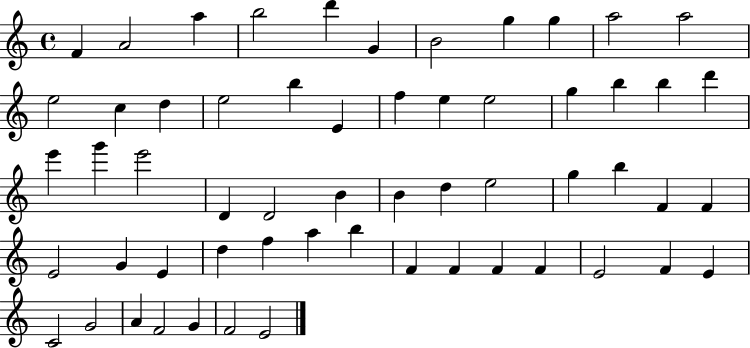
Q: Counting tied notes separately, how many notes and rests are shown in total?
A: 58